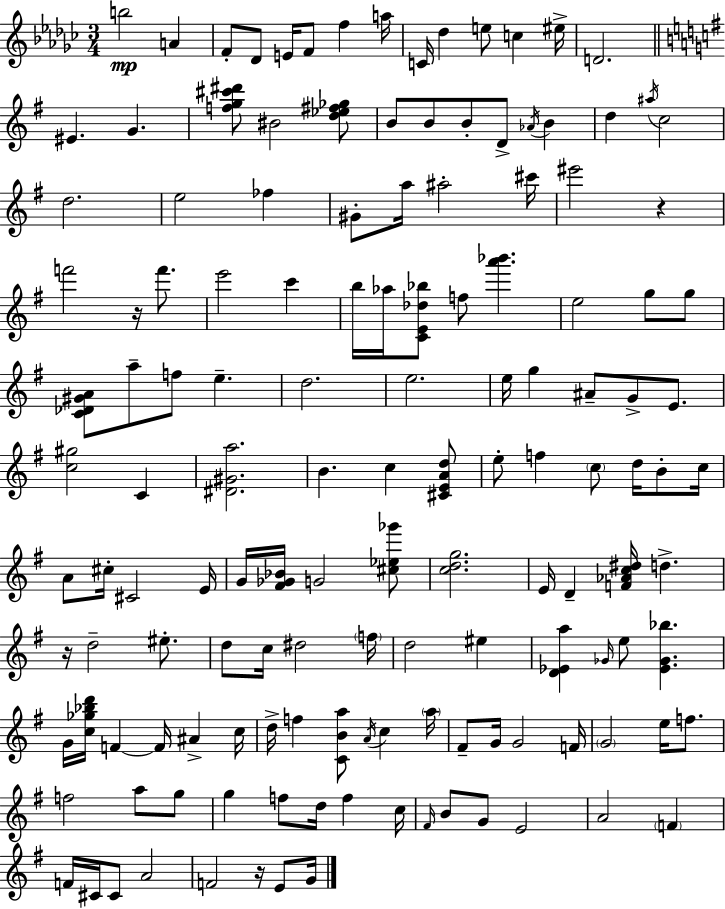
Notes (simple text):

B5/h A4/q F4/e Db4/e E4/s F4/e F5/q A5/s C4/s Db5/q E5/e C5/q E#5/s D4/h. E#4/q. G4/q. [F5,G5,C#6,D#6]/e B#4/h [D5,Eb5,F#5,Gb5]/e B4/e B4/e B4/e D4/e {Ab4/s} B4/q D5/q {A#5/s} C5/h D5/h. E5/h Fb5/q G#4/e A5/s A#5/h C#6/s E#6/h R/q F6/h R/s F6/e. E6/h C6/q B5/s Ab5/s [C4,E4,Db5,Bb5]/e F5/e [A6,Bb6]/q. E5/h G5/e G5/e [C4,Db4,G#4,A4]/e A5/e F5/e E5/q. D5/h. E5/h. E5/s G5/q A#4/e G4/e E4/e. [C5,G#5]/h C4/q [D#4,G#4,A5]/h. B4/q. C5/q [C#4,E4,A4,D5]/e E5/e F5/q C5/e D5/s B4/e C5/s A4/e C#5/s C#4/h E4/s G4/s [F#4,Gb4,Bb4]/s G4/h [C#5,Eb5,Gb6]/e [C5,D5,G5]/h. E4/s D4/q [F4,Ab4,C5,D#5]/s D5/q. R/s D5/h E#5/e. D5/e C5/s D#5/h F5/s D5/h E#5/q [D4,Eb4,A5]/q {Gb4/s} E5/e [Eb4,Gb4,Bb5]/q. G4/s [C5,Gb5,Bb5,D6]/s F4/q F4/s A#4/q C5/s D5/s F5/q [C4,B4,A5]/e {A4/s} C5/q A5/s F#4/e G4/s G4/h F4/s G4/h E5/s F5/e. F5/h A5/e G5/e G5/q F5/e D5/s F5/q C5/s {F#4/s} B4/e G4/e E4/h A4/h F4/q F4/s C#4/s C#4/e A4/h F4/h R/s E4/e G4/s